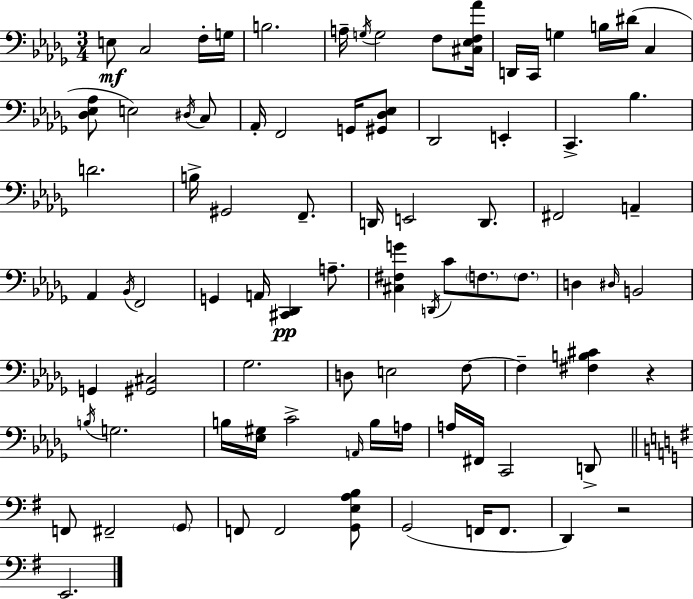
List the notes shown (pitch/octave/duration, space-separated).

E3/e C3/h F3/s G3/s B3/h. A3/s {G3/s} G3/h F3/e [C#3,Eb3,F3,Ab4]/s D2/s C2/s G3/q B3/s D#4/s C3/q [Db3,Eb3,Ab3]/e E3/h {D#3/s} C3/e Ab2/s F2/h G2/s [G#2,Db3,Eb3]/e Db2/h E2/q C2/q. Bb3/q. D4/h. B3/s G#2/h F2/e. D2/s E2/h D2/e. F#2/h A2/q Ab2/q {Bb2/s} F2/h G2/q A2/s [C#2,Db2]/q A3/e. [C#3,F#3,G4]/q {D2/s} C4/e F3/e. F3/e. D3/q {D#3/s} B2/h G2/q [G#2,C#3]/h Gb3/h. D3/e E3/h F3/e F3/q [F#3,B3,C#4]/q R/q {B3/s} G3/h. B3/s [Eb3,G#3]/s C4/h {A2/s} B3/s A3/s A3/s F#2/s C2/h D2/e F2/e F#2/h G2/e F2/e F2/h [G2,E3,A3,B3]/e G2/h F2/s F2/e. D2/q R/h E2/h.